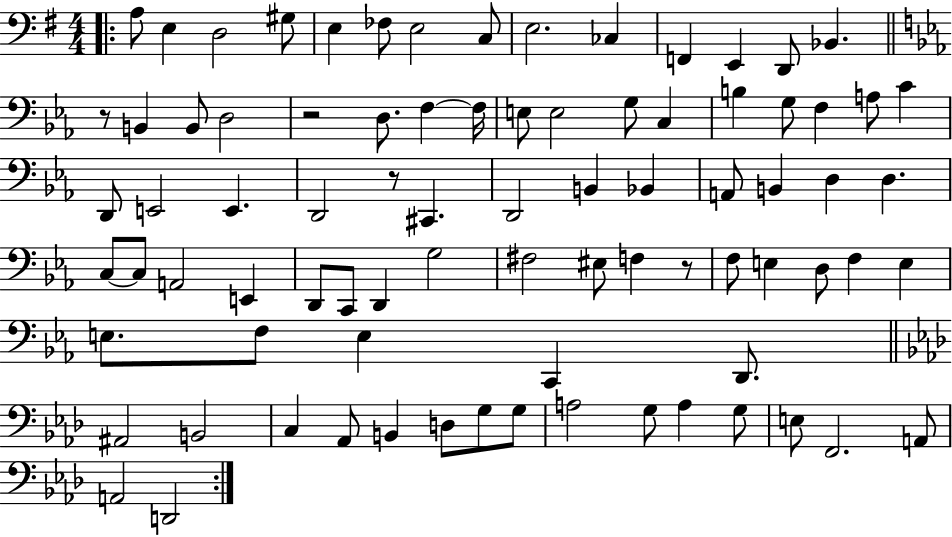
{
  \clef bass
  \numericTimeSignature
  \time 4/4
  \key g \major
  \repeat volta 2 { \bar ".|:" a8 e4 d2 gis8 | e4 fes8 e2 c8 | e2. ces4 | f,4 e,4 d,8 bes,4. | \break \bar "||" \break \key ees \major r8 b,4 b,8 d2 | r2 d8. f4~ f16 | e8 e2 g8 c4 | b4 g8 f4 a8 c'4 | \break d,8 e,2 e,4. | d,2 r8 cis,4. | d,2 b,4 bes,4 | a,8 b,4 d4 d4. | \break c8~ c8 a,2 e,4 | d,8 c,8 d,4 g2 | fis2 eis8 f4 r8 | f8 e4 d8 f4 e4 | \break e8. f8 e4 c,4 d,8. | \bar "||" \break \key aes \major ais,2 b,2 | c4 aes,8 b,4 d8 g8 g8 | a2 g8 a4 g8 | e8 f,2. a,8 | \break a,2 d,2 | }
}